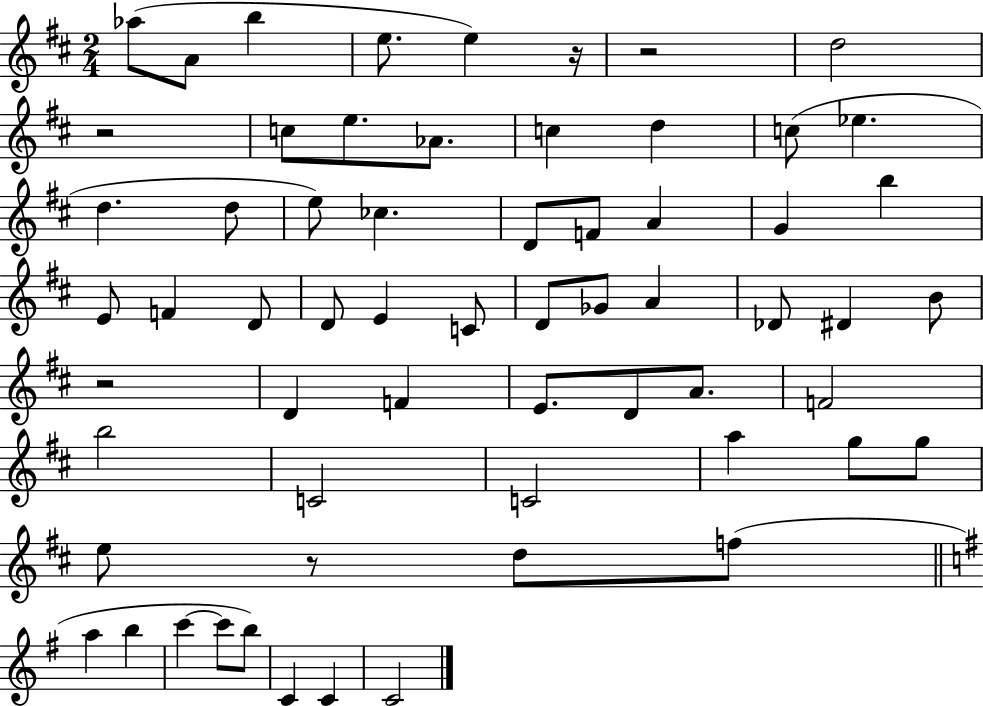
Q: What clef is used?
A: treble